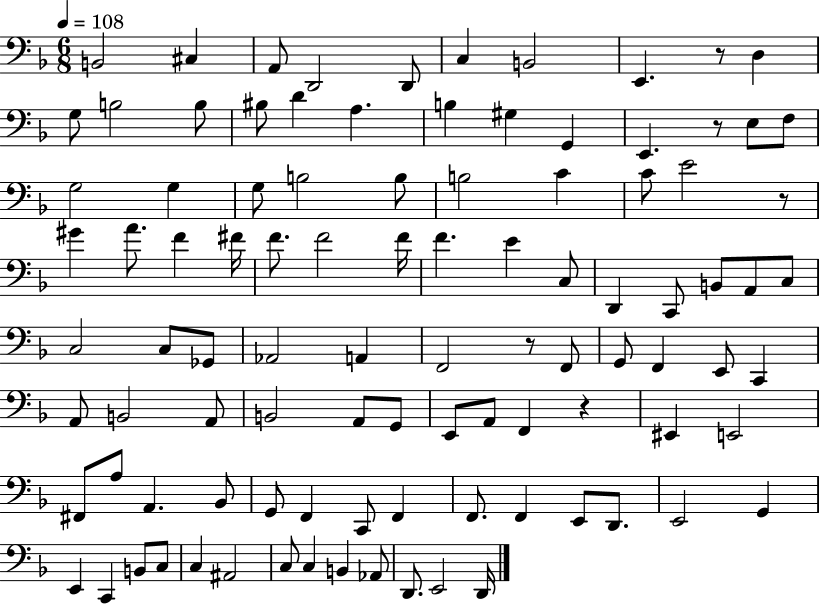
B2/h C#3/q A2/e D2/h D2/e C3/q B2/h E2/q. R/e D3/q G3/e B3/h B3/e B#3/e D4/q A3/q. B3/q G#3/q G2/q E2/q. R/e E3/e F3/e G3/h G3/q G3/e B3/h B3/e B3/h C4/q C4/e E4/h R/e G#4/q A4/e. F4/q F#4/s F4/e. F4/h F4/s F4/q. E4/q C3/e D2/q C2/e B2/e A2/e C3/e C3/h C3/e Gb2/e Ab2/h A2/q F2/h R/e F2/e G2/e F2/q E2/e C2/q A2/e B2/h A2/e B2/h A2/e G2/e E2/e A2/e F2/q R/q E#2/q E2/h F#2/e A3/e A2/q. Bb2/e G2/e F2/q C2/e F2/q F2/e. F2/q E2/e D2/e. E2/h G2/q E2/q C2/q B2/e C3/e C3/q A#2/h C3/e C3/q B2/q Ab2/e D2/e. E2/h D2/s